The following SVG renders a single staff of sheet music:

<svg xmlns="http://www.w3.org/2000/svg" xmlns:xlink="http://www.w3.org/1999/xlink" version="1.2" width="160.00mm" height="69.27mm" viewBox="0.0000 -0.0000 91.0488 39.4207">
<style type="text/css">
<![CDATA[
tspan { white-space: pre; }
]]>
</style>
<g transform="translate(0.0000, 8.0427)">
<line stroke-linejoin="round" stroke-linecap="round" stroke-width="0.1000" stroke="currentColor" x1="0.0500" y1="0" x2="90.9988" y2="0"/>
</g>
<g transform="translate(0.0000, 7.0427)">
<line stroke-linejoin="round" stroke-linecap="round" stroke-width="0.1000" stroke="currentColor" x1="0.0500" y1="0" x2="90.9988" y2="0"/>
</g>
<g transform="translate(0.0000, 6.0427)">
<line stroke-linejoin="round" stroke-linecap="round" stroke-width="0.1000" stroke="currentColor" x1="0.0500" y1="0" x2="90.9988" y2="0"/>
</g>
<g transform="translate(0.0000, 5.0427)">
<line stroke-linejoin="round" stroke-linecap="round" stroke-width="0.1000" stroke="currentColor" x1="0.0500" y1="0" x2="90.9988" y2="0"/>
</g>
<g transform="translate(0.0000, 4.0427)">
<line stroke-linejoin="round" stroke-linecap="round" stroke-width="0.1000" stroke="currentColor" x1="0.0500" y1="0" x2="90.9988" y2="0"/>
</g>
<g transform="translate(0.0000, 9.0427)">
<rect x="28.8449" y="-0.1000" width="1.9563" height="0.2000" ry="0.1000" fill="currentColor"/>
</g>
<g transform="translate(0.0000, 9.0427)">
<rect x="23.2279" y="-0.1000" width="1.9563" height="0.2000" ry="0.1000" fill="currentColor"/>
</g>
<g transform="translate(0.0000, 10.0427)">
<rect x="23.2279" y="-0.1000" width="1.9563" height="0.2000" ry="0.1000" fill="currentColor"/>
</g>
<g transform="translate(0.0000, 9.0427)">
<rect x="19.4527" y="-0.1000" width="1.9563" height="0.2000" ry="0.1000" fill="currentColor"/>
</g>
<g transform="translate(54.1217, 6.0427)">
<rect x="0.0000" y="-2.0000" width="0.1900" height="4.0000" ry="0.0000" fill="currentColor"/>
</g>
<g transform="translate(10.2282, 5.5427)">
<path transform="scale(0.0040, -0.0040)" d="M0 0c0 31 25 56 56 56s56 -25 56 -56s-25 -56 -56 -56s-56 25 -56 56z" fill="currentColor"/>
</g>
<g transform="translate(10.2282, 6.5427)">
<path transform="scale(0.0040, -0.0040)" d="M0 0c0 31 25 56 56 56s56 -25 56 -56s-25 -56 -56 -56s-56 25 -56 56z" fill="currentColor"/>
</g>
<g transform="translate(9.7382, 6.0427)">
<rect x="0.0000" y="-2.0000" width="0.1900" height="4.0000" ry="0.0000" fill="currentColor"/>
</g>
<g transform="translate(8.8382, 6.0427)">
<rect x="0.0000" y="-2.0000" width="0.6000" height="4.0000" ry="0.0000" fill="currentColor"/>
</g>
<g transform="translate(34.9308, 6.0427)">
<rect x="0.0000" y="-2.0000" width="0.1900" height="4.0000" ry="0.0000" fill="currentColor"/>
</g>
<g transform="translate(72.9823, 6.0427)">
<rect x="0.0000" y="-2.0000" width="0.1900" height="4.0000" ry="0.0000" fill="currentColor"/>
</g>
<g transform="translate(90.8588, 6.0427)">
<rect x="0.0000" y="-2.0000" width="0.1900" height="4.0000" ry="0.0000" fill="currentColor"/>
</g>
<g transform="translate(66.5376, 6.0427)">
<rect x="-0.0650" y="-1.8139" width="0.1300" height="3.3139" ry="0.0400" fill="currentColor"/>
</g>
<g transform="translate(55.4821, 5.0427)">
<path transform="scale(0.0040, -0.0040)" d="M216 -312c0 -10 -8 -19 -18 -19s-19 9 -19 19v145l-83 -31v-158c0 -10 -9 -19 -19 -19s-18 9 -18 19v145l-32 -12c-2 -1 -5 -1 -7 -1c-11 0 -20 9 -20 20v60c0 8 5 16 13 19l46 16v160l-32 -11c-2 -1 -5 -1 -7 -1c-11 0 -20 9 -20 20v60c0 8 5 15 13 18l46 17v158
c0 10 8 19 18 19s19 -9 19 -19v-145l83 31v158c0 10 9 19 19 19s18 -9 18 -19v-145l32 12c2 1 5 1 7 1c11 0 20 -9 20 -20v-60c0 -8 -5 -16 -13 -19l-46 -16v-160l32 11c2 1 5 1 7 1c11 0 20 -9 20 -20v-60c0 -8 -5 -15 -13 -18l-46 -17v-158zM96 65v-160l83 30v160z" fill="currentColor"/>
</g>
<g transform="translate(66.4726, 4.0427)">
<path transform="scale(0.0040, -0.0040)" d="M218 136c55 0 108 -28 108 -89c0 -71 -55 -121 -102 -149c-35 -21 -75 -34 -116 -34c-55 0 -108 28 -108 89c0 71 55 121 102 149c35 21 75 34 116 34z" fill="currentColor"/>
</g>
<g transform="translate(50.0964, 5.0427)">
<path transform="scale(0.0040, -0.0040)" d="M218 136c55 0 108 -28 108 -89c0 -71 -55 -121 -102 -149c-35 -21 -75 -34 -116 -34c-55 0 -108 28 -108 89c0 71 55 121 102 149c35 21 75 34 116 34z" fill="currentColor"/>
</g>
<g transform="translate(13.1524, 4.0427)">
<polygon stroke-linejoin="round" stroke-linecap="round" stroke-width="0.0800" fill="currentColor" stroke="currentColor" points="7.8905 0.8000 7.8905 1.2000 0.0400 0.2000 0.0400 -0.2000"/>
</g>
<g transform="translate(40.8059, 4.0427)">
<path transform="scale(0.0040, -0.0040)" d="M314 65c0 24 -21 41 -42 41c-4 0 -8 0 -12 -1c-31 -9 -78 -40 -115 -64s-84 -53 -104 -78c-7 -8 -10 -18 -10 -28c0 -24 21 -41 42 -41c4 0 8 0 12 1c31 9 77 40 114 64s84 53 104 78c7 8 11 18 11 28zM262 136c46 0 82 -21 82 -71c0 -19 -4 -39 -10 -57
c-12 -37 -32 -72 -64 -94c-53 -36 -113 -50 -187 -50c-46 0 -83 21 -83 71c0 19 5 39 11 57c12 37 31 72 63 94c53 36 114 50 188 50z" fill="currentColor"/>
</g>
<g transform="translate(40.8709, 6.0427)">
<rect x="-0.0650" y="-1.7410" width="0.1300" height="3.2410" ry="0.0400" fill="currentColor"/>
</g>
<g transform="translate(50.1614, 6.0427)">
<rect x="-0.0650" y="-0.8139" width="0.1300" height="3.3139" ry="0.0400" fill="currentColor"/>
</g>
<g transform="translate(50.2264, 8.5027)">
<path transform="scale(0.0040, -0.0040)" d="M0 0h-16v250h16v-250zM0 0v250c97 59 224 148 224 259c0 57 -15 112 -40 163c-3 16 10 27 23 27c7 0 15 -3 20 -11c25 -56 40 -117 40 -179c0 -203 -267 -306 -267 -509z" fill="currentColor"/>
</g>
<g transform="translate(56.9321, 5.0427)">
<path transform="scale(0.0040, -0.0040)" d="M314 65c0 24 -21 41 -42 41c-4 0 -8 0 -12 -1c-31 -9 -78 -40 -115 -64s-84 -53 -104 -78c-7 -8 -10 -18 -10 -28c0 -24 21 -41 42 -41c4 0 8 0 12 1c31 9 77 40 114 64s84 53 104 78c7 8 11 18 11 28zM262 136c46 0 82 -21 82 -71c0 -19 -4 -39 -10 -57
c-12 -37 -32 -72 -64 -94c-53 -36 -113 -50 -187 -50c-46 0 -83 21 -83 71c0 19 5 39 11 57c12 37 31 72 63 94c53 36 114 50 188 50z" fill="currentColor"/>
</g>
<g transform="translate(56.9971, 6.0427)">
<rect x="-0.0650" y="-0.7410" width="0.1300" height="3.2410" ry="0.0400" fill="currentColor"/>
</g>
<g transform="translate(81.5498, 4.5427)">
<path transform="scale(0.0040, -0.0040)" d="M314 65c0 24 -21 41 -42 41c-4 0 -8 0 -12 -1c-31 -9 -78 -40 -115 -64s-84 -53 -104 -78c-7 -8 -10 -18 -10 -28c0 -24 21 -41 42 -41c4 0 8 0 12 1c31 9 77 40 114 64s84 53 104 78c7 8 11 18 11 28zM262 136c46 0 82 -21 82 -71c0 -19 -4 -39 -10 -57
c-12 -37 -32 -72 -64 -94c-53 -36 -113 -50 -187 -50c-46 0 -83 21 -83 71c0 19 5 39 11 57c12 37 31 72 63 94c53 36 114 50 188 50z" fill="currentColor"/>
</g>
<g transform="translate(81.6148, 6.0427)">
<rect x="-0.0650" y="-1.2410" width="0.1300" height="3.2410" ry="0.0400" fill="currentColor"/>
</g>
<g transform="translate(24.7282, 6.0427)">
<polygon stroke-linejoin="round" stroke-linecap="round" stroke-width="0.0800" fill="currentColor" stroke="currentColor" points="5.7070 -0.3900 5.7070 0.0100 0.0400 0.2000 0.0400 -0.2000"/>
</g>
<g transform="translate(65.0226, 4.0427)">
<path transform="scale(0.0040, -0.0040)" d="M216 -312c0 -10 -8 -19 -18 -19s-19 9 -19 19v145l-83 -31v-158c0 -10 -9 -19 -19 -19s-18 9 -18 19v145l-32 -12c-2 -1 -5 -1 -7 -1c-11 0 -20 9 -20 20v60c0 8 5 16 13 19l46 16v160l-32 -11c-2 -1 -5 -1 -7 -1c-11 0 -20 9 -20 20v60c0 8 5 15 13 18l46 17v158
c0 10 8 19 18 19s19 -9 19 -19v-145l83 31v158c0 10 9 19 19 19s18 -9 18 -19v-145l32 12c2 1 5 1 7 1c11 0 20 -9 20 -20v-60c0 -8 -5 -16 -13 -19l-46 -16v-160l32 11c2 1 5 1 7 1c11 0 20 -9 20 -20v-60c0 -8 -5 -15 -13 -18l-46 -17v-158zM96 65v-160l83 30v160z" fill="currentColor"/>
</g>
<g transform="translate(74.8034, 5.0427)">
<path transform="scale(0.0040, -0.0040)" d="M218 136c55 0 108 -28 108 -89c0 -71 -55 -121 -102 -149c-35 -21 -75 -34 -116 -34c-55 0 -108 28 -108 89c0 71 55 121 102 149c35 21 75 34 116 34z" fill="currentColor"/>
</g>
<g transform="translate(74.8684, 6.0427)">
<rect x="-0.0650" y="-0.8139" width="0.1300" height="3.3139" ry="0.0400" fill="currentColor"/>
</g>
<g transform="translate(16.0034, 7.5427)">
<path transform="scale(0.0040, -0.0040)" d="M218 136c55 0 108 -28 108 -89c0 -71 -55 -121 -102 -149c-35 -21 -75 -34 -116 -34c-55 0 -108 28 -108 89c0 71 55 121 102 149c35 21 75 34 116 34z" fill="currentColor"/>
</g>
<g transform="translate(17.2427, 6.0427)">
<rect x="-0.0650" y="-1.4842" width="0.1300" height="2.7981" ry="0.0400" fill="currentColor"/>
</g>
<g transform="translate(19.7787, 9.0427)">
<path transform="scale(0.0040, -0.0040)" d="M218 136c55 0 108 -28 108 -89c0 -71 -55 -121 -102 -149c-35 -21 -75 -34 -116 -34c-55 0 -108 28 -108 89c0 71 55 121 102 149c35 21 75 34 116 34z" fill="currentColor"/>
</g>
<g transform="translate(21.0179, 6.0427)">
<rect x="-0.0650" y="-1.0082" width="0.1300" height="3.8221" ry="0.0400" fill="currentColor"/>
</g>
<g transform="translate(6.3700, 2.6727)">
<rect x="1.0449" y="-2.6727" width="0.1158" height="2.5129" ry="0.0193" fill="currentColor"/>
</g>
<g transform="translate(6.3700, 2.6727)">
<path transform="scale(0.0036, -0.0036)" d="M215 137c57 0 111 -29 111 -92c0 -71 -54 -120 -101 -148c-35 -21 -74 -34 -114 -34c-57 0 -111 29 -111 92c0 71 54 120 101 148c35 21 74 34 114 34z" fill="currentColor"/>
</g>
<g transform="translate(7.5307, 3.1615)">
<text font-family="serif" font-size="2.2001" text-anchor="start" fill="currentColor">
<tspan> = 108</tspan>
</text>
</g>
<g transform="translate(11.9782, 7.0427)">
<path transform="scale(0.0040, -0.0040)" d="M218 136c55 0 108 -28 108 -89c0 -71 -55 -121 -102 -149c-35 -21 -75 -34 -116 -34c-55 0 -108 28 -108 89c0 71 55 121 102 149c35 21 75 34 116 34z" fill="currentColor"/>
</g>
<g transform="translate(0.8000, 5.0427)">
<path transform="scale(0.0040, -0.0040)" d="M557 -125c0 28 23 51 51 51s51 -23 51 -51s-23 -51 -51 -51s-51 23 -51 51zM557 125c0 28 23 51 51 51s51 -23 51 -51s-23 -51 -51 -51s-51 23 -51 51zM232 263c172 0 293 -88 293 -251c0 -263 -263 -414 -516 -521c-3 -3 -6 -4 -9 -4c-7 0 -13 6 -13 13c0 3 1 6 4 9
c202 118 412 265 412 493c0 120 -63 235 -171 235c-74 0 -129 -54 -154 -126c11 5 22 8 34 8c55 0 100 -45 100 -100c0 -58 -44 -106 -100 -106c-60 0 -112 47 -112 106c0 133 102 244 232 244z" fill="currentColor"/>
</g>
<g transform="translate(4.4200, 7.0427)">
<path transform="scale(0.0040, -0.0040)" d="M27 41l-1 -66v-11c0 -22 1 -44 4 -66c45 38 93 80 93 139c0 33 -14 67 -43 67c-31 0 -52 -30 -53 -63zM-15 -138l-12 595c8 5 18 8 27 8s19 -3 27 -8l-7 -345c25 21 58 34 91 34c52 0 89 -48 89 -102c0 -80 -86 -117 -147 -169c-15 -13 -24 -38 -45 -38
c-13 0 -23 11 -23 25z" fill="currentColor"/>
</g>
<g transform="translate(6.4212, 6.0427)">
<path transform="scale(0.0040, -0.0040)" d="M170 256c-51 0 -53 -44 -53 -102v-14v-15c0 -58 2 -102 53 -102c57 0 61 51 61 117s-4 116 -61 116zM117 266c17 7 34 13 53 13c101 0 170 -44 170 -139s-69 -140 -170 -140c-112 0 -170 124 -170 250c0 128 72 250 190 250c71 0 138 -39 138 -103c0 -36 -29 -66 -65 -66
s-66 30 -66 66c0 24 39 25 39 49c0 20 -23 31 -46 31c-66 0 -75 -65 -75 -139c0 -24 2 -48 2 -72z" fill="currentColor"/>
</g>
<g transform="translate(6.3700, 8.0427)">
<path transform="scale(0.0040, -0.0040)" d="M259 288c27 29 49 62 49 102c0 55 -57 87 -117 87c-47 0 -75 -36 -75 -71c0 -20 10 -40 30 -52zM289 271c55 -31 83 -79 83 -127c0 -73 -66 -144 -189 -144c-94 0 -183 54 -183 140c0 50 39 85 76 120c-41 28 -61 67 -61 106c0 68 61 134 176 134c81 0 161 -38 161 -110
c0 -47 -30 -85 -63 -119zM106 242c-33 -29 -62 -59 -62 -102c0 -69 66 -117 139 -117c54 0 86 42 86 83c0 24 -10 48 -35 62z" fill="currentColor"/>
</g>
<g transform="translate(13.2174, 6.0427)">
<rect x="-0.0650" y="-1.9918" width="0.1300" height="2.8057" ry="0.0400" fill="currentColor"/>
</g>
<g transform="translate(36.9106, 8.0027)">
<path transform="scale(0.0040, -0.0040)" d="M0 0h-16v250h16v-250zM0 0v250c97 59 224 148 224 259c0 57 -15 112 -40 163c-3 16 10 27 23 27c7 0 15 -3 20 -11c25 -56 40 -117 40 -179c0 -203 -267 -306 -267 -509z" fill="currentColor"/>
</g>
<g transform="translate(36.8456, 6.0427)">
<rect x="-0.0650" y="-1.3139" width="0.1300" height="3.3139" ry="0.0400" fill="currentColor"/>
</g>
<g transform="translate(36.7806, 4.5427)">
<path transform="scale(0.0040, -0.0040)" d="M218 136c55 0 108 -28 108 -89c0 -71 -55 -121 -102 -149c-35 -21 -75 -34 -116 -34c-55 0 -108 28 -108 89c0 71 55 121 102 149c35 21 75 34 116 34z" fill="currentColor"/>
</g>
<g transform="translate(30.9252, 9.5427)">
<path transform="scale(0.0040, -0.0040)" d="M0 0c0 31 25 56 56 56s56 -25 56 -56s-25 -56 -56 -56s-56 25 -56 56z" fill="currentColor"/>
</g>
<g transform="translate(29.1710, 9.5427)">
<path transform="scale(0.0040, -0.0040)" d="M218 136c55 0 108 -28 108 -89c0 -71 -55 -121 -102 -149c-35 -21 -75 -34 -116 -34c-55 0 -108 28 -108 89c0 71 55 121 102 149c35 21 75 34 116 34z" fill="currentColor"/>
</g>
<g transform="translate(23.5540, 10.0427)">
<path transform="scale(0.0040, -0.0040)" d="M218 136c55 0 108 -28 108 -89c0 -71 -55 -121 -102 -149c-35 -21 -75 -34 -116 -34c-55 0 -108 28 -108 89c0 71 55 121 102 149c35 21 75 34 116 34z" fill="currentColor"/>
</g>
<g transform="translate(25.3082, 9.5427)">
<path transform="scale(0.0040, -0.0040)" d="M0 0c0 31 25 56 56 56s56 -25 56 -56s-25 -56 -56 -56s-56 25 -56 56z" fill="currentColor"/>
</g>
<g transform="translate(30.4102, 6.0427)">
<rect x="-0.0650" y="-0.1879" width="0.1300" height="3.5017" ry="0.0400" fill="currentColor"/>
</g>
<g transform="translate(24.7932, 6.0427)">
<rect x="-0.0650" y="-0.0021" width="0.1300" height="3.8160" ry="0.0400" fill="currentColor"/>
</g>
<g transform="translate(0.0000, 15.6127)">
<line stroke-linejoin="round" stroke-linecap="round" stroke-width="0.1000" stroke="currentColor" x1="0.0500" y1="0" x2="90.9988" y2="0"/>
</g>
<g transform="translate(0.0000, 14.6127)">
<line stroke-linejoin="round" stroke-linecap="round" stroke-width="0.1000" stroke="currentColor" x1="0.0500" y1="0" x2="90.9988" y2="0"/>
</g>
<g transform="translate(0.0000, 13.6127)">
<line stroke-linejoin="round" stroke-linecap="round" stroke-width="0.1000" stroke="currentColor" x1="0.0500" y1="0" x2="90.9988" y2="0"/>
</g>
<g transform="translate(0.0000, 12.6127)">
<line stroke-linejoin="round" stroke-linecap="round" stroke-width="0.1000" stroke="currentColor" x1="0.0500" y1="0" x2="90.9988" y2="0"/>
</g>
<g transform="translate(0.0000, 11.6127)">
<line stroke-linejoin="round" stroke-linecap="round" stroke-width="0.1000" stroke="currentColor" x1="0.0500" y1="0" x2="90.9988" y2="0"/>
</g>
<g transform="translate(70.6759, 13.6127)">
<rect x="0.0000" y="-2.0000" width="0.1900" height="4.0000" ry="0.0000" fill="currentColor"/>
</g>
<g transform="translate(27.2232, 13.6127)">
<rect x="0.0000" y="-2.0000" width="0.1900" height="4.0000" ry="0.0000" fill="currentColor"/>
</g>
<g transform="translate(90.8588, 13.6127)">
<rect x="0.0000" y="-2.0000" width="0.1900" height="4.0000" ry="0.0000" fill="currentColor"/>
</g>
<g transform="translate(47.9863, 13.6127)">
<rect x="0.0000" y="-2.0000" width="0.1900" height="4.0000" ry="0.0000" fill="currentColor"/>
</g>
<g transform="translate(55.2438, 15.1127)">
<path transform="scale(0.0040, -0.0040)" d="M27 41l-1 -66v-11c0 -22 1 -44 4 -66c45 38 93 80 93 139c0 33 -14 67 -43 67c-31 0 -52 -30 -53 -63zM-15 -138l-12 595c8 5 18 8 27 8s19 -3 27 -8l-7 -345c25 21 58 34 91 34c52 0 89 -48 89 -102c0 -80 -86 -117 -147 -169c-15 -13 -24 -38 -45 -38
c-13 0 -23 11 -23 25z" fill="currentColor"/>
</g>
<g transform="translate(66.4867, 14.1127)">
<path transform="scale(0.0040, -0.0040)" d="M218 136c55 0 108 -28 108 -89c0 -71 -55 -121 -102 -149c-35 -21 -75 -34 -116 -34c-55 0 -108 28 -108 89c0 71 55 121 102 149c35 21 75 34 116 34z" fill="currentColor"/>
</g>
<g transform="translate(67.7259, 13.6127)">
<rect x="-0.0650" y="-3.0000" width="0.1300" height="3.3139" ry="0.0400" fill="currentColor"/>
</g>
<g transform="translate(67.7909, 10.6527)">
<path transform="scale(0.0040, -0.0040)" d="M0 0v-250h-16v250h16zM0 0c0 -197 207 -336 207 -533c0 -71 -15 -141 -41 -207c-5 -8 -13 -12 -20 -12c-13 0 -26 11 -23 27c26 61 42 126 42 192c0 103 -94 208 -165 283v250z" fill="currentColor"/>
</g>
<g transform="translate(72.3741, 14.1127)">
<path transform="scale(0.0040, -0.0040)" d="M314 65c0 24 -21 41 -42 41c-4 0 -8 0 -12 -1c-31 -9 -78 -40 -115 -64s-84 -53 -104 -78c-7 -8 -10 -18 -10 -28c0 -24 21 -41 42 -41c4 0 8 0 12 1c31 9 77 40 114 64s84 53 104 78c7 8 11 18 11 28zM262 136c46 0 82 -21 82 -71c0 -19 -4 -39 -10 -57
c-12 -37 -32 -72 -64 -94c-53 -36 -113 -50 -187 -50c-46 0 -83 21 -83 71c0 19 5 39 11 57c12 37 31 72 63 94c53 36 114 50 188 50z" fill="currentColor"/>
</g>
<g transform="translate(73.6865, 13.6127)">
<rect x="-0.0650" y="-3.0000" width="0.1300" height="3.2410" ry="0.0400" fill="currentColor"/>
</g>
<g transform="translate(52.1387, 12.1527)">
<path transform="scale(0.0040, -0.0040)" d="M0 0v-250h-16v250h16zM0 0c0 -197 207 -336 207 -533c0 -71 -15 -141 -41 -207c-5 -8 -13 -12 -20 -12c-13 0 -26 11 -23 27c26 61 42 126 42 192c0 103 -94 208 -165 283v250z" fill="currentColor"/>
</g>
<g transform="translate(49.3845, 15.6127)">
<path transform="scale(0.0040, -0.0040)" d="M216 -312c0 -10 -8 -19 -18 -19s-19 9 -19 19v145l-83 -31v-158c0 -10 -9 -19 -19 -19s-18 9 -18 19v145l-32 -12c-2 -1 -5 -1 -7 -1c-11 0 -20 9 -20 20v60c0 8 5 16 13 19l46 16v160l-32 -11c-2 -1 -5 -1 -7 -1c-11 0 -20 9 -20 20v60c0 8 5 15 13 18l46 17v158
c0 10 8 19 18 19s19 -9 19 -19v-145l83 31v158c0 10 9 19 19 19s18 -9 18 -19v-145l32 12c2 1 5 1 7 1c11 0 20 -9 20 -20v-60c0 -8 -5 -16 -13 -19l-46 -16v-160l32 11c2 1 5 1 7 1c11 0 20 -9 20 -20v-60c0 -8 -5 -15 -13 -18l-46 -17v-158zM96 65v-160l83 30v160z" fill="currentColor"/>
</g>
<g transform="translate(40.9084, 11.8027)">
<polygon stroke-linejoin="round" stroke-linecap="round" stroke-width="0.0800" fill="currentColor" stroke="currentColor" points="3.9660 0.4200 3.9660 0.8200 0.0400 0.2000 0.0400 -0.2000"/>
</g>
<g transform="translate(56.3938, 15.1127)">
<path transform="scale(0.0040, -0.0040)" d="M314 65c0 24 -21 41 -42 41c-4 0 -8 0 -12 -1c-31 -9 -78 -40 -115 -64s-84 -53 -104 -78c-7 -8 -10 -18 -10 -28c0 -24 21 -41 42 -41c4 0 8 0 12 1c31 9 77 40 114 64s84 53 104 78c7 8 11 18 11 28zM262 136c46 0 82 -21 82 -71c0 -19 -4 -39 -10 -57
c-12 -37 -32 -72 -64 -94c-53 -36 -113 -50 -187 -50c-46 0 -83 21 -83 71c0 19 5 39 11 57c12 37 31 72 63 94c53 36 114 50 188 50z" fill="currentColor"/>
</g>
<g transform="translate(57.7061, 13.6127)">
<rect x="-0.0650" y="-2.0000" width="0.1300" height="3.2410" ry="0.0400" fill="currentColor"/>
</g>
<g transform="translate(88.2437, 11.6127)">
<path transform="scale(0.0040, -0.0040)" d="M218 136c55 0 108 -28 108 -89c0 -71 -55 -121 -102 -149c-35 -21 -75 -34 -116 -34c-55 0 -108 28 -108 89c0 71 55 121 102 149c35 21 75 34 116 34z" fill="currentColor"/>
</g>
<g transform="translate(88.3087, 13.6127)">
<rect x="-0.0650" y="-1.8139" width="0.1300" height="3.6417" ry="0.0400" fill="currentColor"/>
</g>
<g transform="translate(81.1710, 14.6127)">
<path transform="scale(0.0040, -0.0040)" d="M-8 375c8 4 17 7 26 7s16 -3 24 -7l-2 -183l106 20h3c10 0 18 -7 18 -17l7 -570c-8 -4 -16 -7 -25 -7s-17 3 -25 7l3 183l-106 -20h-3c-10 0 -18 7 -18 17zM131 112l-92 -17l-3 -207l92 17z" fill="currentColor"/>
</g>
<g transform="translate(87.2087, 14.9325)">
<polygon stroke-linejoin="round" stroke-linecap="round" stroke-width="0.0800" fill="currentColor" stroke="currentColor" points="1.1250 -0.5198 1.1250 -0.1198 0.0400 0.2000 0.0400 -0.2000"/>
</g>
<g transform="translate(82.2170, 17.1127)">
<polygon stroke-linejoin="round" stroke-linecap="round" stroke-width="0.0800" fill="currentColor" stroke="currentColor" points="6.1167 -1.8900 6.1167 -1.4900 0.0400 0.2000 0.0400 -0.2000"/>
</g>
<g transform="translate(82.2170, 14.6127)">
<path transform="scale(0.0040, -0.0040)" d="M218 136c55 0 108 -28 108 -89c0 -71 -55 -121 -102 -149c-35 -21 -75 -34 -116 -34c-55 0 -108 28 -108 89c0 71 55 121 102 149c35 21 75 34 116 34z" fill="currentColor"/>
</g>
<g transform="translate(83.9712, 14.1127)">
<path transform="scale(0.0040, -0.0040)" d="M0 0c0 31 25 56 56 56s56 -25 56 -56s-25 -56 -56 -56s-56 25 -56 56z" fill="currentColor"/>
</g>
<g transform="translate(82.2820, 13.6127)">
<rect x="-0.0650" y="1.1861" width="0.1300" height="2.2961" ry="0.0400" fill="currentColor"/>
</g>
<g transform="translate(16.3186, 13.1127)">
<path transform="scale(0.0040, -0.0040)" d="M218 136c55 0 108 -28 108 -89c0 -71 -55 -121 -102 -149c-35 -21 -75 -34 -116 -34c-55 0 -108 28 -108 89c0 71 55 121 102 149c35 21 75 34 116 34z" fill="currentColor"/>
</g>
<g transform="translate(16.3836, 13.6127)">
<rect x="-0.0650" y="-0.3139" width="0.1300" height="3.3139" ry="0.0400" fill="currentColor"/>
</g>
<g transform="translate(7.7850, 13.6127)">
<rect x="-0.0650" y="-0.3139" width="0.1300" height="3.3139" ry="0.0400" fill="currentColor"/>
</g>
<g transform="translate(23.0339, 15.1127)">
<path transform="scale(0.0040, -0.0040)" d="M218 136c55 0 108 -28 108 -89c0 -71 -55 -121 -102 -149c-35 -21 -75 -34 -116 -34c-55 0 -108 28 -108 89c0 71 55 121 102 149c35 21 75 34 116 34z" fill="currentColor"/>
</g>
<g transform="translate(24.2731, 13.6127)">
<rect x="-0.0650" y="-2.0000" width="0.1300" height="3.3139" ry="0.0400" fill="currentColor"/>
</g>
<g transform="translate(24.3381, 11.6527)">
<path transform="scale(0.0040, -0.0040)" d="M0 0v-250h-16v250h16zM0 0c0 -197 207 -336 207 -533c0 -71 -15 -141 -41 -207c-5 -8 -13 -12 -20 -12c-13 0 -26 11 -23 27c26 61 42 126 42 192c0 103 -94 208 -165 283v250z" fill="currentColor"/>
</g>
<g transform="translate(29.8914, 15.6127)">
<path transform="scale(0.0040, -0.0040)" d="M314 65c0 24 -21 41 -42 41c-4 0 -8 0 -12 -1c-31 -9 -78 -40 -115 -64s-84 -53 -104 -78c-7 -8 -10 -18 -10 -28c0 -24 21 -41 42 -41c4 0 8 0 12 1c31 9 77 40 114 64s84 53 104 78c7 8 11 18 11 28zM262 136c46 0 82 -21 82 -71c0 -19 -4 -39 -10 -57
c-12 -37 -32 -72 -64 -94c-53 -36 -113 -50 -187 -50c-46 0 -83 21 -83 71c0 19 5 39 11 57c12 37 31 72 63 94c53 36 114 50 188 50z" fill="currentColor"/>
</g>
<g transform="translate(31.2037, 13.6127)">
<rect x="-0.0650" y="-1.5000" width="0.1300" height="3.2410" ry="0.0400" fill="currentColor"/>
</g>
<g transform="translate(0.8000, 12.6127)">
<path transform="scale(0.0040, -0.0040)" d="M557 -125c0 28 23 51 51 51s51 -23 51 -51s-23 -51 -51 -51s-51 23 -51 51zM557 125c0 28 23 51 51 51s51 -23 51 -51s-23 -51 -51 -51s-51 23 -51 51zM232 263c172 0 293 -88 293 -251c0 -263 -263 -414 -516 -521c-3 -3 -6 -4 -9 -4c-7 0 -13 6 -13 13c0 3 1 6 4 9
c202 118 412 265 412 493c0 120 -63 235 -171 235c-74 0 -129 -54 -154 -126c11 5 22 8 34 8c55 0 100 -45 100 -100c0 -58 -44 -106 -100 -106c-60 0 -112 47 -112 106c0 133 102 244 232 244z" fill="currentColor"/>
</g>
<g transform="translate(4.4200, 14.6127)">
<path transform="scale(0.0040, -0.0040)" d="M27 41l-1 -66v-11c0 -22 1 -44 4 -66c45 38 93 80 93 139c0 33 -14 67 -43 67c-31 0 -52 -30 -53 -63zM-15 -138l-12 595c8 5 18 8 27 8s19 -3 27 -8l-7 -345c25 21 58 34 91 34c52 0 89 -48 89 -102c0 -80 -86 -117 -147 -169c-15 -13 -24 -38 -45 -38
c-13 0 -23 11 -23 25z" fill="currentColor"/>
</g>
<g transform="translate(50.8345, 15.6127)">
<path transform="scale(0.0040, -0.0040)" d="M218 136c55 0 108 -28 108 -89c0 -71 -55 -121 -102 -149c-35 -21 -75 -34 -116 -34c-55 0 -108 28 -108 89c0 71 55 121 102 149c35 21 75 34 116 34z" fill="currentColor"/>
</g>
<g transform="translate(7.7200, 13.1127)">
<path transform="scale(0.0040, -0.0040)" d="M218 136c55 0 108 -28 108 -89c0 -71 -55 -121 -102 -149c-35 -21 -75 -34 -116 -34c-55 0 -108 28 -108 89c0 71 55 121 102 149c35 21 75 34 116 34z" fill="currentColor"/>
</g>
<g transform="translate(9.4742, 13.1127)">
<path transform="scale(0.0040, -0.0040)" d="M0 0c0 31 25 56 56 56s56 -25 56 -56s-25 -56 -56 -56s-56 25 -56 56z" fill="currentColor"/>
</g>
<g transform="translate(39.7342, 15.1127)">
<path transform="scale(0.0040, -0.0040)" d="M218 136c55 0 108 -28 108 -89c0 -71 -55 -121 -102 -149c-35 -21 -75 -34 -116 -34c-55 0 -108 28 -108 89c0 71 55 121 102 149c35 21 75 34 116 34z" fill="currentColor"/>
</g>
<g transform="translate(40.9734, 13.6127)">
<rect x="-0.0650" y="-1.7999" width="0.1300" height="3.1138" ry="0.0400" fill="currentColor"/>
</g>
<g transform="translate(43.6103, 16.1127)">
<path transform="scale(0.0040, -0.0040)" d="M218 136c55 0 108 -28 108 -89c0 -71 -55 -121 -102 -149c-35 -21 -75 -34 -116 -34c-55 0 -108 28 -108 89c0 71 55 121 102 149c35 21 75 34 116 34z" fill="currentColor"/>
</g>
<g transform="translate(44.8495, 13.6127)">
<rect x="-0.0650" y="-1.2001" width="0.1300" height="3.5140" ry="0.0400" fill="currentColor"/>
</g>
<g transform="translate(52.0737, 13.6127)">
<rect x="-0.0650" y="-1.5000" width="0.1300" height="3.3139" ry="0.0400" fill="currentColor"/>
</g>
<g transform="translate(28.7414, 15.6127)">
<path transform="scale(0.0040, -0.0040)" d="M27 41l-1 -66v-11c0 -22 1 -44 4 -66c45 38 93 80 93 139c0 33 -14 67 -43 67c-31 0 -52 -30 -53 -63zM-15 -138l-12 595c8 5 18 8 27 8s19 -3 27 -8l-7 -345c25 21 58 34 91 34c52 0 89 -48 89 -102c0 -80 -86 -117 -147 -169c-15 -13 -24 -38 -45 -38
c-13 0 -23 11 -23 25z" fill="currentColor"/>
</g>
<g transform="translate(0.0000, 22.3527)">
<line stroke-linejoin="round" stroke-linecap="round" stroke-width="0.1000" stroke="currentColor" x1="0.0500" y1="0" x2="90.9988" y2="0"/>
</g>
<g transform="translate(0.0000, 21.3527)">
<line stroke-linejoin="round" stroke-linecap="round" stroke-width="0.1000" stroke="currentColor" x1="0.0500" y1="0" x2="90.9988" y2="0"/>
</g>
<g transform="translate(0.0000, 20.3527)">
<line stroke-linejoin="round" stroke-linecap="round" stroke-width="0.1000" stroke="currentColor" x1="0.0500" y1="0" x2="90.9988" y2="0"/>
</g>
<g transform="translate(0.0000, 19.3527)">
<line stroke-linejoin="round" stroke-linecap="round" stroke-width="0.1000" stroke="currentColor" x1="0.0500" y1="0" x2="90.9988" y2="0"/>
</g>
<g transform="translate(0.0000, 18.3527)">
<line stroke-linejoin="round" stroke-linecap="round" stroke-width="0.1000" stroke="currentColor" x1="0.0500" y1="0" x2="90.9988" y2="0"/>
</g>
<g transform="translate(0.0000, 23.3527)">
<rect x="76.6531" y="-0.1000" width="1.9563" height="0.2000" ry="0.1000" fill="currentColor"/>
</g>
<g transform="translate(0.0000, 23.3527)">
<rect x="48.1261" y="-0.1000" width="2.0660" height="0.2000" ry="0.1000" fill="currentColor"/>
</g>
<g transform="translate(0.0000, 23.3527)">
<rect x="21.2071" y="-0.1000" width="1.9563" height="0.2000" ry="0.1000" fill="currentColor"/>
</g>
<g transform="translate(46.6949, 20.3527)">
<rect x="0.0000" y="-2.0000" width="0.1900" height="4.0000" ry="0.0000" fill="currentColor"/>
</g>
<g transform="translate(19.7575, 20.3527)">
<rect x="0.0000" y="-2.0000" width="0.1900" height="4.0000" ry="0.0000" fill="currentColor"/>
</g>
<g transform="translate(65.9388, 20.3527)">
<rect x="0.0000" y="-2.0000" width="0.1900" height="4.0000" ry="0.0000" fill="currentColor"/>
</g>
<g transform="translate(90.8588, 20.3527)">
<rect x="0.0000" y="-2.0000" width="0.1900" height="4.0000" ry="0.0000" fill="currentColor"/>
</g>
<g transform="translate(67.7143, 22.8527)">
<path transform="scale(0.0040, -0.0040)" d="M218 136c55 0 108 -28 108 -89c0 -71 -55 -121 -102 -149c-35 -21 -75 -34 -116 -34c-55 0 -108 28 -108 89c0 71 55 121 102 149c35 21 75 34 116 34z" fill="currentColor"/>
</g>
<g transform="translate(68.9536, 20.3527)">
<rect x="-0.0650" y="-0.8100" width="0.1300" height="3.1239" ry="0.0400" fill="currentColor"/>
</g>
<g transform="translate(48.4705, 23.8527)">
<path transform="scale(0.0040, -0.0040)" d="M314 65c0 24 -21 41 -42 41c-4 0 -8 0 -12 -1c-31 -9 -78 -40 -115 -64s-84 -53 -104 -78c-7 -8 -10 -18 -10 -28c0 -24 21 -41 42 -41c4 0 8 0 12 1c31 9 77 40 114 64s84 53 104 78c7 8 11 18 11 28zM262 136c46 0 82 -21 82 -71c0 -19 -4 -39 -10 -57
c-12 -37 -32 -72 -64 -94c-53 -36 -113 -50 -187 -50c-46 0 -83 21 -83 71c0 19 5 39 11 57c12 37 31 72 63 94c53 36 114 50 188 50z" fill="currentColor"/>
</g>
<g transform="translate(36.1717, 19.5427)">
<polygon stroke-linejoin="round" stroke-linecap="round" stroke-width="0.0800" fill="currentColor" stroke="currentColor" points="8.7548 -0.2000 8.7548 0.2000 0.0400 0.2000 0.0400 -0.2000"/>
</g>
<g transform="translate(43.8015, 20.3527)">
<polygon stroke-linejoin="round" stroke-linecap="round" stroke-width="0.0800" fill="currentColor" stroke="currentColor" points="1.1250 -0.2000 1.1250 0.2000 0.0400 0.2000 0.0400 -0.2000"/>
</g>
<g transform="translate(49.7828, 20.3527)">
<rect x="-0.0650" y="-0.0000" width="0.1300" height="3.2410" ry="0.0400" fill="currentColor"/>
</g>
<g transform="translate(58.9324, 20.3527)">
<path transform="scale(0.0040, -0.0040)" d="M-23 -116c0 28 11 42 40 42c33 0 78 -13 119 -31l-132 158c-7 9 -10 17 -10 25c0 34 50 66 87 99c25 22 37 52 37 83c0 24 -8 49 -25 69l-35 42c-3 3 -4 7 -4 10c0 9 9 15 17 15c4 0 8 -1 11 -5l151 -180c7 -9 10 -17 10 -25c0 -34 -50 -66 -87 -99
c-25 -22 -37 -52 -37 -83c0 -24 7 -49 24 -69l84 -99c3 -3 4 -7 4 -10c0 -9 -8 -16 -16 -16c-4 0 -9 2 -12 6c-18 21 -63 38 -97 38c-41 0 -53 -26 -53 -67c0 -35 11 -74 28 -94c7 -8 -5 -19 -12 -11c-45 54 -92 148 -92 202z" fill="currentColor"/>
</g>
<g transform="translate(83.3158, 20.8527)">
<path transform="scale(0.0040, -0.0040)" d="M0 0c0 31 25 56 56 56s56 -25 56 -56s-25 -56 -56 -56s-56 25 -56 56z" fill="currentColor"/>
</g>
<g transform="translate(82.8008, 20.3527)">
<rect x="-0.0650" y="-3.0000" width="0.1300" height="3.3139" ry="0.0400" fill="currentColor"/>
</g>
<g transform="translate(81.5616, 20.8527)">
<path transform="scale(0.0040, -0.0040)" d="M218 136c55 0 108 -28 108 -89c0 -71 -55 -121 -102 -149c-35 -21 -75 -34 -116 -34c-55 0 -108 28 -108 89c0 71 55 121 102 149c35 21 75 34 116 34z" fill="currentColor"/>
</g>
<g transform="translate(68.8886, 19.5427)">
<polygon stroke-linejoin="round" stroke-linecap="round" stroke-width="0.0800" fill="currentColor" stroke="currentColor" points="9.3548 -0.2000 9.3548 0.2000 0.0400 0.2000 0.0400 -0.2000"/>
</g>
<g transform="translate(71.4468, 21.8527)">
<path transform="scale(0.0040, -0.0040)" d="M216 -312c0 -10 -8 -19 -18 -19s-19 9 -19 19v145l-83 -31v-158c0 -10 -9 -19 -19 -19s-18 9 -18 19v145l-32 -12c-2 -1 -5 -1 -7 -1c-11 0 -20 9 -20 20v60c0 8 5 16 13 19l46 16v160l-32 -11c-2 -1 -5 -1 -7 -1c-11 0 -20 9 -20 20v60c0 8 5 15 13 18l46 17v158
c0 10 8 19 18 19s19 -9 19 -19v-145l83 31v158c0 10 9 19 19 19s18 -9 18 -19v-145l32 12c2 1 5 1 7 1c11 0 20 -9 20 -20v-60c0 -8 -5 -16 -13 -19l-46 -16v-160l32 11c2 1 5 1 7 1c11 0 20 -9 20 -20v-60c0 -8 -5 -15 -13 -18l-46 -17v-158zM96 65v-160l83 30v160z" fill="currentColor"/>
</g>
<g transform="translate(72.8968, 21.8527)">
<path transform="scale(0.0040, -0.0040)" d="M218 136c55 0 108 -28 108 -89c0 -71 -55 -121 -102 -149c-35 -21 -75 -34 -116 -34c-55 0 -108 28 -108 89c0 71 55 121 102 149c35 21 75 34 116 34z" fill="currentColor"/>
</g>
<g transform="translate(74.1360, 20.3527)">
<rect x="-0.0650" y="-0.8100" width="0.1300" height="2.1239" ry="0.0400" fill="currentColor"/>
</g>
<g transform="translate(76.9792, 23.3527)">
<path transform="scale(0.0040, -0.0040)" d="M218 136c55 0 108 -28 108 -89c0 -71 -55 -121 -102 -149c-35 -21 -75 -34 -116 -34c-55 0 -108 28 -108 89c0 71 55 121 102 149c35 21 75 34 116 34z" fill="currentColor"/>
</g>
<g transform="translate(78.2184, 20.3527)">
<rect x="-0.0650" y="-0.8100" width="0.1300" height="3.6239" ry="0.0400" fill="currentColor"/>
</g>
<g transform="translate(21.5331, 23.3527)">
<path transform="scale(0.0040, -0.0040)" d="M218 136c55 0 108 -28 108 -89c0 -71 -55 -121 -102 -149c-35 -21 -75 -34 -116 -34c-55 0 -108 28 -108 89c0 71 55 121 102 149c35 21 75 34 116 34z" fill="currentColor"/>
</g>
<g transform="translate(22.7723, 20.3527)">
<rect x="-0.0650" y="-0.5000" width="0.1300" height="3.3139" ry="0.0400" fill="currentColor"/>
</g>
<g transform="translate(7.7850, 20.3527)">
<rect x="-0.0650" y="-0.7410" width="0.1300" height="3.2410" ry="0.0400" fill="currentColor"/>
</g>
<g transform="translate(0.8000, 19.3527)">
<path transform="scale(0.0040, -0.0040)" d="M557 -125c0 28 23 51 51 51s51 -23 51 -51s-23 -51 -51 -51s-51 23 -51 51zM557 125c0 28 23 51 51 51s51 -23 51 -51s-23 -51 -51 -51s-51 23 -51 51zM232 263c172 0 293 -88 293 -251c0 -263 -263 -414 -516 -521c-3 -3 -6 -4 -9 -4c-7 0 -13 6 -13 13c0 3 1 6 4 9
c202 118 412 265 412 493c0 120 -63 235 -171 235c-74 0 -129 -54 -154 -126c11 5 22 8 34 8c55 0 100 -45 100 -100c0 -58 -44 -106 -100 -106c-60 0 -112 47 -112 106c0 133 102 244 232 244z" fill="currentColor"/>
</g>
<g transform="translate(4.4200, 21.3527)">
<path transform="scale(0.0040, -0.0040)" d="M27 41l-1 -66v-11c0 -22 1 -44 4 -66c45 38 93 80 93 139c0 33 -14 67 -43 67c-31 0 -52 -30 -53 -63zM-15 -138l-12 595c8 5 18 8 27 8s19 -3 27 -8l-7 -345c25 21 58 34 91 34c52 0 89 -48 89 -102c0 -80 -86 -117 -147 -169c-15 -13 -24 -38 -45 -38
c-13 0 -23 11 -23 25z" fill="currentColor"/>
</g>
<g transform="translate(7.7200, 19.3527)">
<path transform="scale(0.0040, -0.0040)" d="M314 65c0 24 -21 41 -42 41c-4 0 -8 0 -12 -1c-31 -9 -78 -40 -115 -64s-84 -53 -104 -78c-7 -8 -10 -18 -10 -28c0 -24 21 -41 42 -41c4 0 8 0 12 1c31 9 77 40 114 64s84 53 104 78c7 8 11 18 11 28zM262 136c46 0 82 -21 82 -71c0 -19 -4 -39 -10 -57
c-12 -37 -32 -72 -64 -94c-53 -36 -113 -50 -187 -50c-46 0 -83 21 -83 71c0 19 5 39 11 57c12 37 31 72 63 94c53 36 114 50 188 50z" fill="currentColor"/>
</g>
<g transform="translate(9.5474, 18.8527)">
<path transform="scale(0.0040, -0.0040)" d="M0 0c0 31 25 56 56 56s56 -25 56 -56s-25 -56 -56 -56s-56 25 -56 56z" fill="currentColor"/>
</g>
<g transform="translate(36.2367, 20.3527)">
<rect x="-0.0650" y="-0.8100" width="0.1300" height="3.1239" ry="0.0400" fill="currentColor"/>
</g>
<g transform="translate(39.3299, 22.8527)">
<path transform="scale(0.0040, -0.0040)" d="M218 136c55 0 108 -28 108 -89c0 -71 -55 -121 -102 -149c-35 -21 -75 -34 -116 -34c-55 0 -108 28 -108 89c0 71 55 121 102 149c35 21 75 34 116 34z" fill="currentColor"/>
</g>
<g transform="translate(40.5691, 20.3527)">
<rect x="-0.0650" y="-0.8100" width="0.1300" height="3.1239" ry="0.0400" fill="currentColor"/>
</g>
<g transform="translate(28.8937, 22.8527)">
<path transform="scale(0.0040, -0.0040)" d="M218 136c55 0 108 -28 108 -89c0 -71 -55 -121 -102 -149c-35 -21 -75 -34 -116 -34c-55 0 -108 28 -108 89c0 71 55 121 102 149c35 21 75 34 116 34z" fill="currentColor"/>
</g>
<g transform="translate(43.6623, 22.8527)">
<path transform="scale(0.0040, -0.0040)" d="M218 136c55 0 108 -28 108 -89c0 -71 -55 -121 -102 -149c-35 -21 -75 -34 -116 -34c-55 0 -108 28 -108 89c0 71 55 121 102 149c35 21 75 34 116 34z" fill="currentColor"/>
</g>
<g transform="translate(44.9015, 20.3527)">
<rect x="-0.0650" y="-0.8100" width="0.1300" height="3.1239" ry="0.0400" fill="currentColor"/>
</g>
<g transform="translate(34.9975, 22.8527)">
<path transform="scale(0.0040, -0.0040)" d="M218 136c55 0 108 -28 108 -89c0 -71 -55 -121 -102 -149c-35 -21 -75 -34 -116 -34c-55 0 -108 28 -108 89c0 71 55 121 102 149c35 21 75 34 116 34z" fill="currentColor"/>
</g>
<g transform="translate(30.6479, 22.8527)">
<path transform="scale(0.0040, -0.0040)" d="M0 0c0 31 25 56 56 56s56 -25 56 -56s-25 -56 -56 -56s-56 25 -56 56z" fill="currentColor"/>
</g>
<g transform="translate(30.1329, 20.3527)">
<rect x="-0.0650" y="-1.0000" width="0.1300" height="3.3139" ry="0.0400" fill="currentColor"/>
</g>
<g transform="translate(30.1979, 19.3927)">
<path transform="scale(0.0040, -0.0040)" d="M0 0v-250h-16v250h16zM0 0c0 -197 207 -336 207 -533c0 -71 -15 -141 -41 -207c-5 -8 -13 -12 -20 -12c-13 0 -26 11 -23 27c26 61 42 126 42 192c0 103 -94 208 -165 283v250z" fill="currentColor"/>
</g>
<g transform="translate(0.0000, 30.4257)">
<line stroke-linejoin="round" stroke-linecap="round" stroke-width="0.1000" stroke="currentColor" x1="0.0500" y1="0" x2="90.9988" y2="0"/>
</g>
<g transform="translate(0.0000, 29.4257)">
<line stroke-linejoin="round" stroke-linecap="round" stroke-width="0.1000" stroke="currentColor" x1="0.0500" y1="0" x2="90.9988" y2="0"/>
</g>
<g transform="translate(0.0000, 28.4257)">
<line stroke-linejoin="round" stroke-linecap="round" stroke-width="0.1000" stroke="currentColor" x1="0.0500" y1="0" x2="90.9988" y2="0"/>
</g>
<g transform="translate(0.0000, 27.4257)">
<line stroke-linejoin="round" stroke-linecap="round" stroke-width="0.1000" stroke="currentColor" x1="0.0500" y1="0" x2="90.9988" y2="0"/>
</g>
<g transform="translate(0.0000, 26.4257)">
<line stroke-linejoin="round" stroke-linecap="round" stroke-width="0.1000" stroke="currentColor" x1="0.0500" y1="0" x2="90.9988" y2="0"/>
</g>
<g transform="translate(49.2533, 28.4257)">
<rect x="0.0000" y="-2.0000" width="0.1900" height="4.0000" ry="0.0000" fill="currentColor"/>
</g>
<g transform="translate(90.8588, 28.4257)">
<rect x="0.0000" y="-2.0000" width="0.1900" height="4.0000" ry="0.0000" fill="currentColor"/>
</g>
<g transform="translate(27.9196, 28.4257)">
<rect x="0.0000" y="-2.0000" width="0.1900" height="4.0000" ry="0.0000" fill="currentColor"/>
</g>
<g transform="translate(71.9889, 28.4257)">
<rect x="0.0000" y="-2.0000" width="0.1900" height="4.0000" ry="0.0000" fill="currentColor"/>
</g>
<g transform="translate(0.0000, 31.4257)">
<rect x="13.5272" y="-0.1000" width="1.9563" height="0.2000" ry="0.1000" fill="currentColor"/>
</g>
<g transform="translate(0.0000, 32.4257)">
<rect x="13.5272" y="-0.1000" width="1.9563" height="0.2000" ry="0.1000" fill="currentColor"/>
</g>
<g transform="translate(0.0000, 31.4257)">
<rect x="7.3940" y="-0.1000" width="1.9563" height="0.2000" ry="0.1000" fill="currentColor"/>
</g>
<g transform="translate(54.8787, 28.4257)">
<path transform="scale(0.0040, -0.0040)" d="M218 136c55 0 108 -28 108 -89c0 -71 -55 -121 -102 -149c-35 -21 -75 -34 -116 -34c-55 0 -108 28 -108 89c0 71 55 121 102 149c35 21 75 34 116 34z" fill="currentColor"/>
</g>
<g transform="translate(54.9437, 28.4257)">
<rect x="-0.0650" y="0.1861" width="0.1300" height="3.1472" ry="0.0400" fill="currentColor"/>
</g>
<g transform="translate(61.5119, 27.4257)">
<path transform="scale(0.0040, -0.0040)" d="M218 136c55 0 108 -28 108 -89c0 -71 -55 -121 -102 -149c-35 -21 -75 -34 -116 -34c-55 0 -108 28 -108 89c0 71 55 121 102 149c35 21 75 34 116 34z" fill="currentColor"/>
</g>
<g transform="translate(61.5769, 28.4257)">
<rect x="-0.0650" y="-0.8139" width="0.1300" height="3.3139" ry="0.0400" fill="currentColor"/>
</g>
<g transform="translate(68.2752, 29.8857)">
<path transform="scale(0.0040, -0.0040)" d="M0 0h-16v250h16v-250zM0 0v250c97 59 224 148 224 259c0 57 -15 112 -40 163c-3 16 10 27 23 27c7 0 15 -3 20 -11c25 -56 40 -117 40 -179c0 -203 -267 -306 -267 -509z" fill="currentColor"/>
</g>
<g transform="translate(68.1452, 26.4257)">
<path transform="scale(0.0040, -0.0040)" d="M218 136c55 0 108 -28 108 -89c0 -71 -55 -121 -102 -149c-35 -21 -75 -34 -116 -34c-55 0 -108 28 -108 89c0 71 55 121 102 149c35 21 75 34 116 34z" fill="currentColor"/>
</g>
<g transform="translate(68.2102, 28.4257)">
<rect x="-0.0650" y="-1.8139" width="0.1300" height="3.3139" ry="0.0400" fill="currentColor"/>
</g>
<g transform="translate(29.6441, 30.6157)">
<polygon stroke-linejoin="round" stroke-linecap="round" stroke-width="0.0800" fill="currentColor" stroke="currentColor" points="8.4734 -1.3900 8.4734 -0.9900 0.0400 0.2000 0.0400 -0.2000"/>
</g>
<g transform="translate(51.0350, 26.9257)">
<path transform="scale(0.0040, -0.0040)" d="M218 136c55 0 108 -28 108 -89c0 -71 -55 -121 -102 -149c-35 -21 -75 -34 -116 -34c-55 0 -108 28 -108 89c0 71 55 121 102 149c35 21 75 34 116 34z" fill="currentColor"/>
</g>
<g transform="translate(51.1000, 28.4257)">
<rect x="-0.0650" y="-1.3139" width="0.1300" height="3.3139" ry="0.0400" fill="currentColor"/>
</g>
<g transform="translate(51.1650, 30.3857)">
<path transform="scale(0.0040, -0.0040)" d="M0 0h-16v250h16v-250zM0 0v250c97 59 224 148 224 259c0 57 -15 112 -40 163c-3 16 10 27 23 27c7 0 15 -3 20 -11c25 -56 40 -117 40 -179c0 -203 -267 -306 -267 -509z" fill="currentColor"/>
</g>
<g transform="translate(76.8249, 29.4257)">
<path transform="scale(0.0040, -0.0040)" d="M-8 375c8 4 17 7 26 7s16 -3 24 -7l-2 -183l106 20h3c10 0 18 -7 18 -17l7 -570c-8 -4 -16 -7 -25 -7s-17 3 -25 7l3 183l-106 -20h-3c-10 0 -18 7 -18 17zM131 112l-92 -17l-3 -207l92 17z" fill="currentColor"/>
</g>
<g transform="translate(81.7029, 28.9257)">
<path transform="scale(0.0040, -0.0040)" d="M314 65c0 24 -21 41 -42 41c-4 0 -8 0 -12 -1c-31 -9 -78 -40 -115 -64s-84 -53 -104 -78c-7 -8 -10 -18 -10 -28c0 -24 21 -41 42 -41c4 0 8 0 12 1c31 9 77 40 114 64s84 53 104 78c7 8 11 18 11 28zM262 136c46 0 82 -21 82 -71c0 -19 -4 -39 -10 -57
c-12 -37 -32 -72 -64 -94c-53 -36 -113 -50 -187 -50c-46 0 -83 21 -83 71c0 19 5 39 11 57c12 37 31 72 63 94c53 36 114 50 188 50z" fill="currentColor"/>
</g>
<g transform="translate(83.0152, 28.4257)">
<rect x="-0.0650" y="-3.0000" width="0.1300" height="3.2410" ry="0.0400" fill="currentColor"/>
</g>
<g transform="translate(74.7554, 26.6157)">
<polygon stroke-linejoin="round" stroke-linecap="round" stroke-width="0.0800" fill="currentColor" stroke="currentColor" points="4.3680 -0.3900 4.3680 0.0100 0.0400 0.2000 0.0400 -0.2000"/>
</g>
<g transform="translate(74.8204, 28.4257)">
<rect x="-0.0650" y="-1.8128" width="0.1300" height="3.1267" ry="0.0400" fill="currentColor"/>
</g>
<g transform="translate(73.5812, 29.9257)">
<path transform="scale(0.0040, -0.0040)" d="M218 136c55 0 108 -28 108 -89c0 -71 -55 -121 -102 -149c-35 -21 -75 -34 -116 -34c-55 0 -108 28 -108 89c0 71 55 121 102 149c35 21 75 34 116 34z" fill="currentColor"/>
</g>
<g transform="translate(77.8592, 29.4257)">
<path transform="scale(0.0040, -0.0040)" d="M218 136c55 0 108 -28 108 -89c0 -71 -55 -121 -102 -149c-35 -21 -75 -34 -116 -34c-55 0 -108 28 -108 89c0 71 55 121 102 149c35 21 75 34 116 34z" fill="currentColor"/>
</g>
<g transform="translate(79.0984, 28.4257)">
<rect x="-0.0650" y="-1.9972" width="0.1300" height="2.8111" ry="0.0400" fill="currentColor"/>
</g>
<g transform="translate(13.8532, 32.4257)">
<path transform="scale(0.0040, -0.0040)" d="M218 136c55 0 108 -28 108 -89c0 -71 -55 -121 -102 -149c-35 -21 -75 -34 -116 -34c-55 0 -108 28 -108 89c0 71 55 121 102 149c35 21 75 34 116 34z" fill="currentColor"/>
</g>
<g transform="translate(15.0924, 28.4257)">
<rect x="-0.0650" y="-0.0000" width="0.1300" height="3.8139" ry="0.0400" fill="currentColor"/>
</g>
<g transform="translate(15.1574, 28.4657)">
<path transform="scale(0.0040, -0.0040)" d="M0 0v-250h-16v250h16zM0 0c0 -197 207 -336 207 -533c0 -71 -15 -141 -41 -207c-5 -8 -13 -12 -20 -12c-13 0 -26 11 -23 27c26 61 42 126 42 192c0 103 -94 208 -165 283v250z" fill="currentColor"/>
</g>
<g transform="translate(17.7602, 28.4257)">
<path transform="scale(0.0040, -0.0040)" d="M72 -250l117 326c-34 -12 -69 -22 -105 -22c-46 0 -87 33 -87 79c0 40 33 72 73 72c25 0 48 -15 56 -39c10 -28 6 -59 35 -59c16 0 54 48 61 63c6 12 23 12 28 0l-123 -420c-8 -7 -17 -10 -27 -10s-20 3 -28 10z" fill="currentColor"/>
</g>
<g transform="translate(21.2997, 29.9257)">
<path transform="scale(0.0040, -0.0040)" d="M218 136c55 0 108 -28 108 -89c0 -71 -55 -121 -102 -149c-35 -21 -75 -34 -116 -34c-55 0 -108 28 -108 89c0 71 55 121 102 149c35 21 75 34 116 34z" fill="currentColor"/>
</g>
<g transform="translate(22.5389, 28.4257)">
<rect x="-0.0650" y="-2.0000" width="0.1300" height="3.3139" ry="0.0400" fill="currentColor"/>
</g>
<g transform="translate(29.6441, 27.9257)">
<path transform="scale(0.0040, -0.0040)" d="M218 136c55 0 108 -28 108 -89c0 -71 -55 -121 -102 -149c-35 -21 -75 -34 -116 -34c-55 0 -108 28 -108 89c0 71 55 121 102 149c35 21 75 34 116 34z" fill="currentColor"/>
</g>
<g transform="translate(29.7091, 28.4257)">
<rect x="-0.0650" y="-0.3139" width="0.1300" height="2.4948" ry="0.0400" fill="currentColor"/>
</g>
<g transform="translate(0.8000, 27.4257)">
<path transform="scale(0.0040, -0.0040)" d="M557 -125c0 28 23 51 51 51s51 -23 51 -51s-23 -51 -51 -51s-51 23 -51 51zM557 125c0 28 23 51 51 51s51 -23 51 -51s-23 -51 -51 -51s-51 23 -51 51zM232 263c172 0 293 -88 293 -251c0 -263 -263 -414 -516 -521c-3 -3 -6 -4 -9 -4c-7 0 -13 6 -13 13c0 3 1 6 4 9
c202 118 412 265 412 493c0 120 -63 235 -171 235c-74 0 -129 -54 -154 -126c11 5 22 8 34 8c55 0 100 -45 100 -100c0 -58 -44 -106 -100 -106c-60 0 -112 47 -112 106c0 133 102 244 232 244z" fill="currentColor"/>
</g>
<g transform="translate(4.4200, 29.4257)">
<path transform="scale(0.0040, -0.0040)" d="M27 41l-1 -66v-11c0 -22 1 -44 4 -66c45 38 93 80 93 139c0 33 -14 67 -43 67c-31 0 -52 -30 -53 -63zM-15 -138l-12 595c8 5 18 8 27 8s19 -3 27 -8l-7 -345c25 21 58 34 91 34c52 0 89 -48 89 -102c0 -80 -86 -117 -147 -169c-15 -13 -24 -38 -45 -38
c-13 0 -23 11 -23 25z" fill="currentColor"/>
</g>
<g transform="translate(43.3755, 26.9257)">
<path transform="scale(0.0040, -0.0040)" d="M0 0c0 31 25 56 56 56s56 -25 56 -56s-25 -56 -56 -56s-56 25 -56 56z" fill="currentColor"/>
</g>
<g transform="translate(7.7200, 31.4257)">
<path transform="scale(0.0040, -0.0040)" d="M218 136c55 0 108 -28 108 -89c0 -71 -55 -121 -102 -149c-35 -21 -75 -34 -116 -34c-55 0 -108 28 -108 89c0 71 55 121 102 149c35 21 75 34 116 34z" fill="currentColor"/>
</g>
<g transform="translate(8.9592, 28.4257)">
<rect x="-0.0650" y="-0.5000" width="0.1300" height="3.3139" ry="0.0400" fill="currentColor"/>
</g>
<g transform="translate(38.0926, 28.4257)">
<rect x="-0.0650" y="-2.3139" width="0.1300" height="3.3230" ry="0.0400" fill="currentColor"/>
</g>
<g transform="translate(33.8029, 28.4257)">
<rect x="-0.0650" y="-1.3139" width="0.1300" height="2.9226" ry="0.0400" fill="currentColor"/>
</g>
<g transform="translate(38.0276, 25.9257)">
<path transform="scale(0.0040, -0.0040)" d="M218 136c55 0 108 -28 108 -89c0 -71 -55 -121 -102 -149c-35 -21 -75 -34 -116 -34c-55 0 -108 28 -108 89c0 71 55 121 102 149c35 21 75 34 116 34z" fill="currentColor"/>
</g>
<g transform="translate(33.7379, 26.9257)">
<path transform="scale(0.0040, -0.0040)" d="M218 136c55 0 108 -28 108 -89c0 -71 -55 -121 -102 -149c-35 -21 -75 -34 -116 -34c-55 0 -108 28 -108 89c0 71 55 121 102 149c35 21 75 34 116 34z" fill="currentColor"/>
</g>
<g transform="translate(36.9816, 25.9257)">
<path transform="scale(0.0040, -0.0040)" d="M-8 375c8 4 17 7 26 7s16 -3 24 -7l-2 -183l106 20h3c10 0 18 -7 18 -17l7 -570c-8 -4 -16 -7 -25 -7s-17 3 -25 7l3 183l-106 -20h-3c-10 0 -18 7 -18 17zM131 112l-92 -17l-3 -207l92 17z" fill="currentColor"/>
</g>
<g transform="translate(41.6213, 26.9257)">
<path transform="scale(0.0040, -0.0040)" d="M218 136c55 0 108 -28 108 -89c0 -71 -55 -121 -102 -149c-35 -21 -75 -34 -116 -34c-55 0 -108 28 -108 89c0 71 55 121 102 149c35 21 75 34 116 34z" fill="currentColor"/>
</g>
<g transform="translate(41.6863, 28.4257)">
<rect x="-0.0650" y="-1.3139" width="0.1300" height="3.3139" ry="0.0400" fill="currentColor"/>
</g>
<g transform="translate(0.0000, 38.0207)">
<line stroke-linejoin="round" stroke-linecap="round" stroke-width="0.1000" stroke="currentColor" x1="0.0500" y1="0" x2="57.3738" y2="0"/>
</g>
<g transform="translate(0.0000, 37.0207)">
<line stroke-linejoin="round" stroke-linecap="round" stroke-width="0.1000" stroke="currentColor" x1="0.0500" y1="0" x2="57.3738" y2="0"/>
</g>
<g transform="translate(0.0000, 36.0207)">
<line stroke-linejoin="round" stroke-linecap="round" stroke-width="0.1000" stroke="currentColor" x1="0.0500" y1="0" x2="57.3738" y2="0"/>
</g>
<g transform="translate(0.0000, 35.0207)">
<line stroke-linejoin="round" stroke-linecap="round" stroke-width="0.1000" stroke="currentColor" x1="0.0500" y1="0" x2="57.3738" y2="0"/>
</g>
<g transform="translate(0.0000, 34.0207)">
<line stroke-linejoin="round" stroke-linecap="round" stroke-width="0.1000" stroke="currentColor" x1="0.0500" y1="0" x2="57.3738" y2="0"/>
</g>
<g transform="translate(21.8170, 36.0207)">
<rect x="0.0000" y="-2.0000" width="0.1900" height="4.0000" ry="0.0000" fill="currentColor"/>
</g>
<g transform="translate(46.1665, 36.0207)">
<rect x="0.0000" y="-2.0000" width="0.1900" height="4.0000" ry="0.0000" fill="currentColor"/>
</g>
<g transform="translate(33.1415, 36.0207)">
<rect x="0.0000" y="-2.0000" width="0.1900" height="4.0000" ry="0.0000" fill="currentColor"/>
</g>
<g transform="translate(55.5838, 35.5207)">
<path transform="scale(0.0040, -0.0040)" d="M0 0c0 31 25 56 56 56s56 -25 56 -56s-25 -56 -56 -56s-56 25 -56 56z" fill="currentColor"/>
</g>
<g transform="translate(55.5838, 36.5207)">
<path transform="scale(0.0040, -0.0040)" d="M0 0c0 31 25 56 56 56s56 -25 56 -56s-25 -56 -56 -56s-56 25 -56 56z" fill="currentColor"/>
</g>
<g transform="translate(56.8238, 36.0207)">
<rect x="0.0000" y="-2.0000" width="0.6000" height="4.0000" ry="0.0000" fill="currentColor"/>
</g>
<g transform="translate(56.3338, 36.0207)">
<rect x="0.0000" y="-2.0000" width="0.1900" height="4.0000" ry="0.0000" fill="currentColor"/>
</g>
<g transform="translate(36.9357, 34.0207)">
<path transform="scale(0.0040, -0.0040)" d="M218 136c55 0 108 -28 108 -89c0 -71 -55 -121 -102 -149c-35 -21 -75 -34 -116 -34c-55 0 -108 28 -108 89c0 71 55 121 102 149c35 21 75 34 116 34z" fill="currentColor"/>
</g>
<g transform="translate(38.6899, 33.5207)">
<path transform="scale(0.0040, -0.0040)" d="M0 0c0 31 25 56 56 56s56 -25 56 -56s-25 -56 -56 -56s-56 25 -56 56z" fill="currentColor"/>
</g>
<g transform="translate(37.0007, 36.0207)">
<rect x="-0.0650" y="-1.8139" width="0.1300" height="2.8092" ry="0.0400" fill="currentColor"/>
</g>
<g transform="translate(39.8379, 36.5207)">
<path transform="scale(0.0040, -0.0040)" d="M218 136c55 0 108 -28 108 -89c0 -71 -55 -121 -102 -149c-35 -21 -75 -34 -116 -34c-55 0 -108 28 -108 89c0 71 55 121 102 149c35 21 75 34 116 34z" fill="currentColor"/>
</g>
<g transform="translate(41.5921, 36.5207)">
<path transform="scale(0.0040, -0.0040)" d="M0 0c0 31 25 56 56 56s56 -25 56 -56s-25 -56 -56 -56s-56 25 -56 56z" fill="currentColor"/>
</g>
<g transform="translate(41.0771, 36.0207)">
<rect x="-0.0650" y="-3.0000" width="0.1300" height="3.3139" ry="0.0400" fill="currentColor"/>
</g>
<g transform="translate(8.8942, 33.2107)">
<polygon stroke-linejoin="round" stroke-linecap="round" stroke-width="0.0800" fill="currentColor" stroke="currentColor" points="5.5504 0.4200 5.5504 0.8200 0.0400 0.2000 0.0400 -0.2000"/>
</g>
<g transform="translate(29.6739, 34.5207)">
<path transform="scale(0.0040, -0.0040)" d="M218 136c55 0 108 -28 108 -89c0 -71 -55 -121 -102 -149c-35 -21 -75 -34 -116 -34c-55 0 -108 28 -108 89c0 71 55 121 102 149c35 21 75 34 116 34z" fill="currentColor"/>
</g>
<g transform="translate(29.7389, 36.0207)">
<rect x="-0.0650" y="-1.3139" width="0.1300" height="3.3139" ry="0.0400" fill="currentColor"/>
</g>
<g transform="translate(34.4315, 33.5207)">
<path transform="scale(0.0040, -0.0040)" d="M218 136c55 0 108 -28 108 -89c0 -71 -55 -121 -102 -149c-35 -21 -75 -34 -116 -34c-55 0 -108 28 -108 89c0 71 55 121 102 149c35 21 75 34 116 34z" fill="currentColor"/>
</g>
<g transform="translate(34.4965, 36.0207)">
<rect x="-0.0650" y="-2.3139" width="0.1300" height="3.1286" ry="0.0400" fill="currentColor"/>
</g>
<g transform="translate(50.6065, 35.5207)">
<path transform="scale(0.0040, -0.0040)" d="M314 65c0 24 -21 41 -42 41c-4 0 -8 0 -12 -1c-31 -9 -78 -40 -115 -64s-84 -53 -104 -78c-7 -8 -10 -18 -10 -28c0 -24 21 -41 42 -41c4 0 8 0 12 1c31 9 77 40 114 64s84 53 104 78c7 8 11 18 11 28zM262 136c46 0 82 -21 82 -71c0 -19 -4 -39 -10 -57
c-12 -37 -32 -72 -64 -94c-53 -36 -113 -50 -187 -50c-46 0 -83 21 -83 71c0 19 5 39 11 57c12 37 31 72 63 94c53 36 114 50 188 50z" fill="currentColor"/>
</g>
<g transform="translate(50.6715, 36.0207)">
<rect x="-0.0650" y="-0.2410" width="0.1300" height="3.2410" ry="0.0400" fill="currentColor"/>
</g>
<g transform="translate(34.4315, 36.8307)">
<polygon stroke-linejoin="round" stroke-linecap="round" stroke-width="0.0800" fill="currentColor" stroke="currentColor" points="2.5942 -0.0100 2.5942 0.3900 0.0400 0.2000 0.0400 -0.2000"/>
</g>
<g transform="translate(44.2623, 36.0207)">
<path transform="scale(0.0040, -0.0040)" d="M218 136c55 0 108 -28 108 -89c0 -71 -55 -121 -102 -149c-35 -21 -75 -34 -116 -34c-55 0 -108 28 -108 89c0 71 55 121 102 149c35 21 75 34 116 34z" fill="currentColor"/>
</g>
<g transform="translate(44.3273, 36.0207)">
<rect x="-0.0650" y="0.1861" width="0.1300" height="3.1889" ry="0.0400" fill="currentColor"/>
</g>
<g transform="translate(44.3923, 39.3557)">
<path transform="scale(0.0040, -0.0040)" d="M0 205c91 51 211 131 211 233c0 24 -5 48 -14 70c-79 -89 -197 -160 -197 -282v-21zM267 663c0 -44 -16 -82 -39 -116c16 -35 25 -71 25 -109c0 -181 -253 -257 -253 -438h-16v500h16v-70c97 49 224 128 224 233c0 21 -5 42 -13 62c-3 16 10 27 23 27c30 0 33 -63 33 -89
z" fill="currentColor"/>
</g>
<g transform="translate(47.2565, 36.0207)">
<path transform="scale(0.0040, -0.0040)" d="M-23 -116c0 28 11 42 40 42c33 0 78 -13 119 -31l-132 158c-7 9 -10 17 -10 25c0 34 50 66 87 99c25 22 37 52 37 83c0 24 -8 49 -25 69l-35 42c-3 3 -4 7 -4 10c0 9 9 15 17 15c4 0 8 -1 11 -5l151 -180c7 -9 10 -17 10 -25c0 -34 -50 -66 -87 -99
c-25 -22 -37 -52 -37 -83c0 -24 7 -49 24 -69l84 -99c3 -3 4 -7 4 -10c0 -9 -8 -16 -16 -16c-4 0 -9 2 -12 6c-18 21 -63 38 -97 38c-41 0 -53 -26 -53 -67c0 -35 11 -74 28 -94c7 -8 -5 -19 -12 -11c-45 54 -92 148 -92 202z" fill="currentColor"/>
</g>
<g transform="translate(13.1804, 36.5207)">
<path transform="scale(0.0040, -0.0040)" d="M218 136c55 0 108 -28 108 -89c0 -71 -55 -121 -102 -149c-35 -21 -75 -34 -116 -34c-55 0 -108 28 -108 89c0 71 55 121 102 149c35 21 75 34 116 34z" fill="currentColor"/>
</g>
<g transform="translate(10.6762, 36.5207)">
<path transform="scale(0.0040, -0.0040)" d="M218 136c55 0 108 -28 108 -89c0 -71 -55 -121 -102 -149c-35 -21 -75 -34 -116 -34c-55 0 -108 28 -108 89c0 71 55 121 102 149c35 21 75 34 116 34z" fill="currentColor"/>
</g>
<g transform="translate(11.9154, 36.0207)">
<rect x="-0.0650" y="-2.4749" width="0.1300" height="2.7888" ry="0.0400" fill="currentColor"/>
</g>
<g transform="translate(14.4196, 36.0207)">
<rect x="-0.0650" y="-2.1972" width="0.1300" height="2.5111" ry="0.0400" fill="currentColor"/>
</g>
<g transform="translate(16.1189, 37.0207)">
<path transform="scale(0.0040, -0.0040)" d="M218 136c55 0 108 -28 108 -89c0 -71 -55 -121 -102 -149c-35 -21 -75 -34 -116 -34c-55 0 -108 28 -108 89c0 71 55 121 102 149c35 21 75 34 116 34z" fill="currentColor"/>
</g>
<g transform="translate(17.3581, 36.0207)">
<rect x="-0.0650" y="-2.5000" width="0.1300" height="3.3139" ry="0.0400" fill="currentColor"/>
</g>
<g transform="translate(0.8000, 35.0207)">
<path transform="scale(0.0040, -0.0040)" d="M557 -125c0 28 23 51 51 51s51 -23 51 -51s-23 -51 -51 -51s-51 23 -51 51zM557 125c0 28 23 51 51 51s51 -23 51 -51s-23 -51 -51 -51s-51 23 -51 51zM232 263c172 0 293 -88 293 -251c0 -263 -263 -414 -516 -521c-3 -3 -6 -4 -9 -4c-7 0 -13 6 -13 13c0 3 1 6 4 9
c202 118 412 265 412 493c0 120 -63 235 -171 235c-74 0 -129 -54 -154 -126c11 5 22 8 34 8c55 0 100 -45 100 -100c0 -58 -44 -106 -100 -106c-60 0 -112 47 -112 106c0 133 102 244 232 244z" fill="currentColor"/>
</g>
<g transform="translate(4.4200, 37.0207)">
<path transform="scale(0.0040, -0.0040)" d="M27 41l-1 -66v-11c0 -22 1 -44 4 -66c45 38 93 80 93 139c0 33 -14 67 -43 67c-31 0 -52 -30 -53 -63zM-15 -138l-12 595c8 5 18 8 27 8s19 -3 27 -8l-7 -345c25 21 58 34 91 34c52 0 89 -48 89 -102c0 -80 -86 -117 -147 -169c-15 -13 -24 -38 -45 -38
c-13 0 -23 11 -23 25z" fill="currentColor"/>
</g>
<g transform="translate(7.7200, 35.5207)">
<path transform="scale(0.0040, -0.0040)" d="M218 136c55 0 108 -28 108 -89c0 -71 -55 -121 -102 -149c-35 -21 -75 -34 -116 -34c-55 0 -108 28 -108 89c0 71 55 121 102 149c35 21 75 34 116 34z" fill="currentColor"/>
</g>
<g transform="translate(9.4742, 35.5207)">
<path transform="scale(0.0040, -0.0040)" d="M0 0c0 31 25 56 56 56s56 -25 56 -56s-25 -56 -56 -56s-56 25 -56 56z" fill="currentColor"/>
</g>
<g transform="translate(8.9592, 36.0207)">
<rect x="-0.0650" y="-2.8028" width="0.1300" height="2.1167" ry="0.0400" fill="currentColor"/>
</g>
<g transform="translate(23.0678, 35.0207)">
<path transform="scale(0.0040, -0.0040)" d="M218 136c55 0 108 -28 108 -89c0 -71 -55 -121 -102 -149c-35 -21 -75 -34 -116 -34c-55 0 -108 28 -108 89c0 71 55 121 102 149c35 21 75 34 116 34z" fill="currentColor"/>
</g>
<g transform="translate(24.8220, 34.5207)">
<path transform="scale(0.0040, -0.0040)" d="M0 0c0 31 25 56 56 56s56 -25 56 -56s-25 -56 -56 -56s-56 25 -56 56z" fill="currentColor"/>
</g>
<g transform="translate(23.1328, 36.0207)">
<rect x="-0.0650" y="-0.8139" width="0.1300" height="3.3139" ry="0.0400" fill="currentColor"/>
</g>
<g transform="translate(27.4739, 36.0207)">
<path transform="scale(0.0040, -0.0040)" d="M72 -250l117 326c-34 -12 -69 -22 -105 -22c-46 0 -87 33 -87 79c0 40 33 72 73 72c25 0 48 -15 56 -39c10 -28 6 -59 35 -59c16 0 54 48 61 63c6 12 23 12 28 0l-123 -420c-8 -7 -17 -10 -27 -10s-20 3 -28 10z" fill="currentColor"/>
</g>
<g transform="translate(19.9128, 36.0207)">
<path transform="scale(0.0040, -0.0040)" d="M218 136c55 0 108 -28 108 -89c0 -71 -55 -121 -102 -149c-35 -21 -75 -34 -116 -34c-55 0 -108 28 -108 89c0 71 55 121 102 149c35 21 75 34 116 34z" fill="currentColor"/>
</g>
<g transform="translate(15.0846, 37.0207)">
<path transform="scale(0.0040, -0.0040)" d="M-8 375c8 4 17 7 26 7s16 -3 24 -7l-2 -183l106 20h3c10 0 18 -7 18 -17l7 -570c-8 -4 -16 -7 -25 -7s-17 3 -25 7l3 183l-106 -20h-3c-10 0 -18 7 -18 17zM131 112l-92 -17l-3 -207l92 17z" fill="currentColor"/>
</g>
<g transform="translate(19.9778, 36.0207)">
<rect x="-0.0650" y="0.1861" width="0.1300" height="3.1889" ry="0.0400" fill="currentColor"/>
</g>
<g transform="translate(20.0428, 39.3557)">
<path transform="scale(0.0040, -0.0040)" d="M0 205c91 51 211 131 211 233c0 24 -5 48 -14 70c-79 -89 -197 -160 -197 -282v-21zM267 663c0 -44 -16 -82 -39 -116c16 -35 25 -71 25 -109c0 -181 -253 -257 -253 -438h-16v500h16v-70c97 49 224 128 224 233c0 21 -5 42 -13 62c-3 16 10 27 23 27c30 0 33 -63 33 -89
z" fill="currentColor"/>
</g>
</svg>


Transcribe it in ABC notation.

X:1
T:
M:6/8
L:1/8
Q:1/4=108
K:F clef=bass
|: B,, A,, E,, C,,3/2 D,,3/2 | G, A,4 F, | ^F,4 ^A,2 | F,2 G,4 |
E,3 E,2 A,, | _G,,4 A,, F,, | ^G,, _A,,4 C, | C,4 =B,,3/2 A,/2 |
F,6 | E,,2 F,,3/2 F,, F,, F,,/2 | D,,4 z2 | F,, ^A,, E,, C,3 |
E,,2 C,, z A,,2 | E, G, =B, G,3 | G, D,2 F,2 A, | A,, =B,, C,4 |
E,3/2 C, C, =B,,2 D,/2 | F,3 z G,2 | B, A,3/2 C,3 D,/2 | z2 E,4 :|